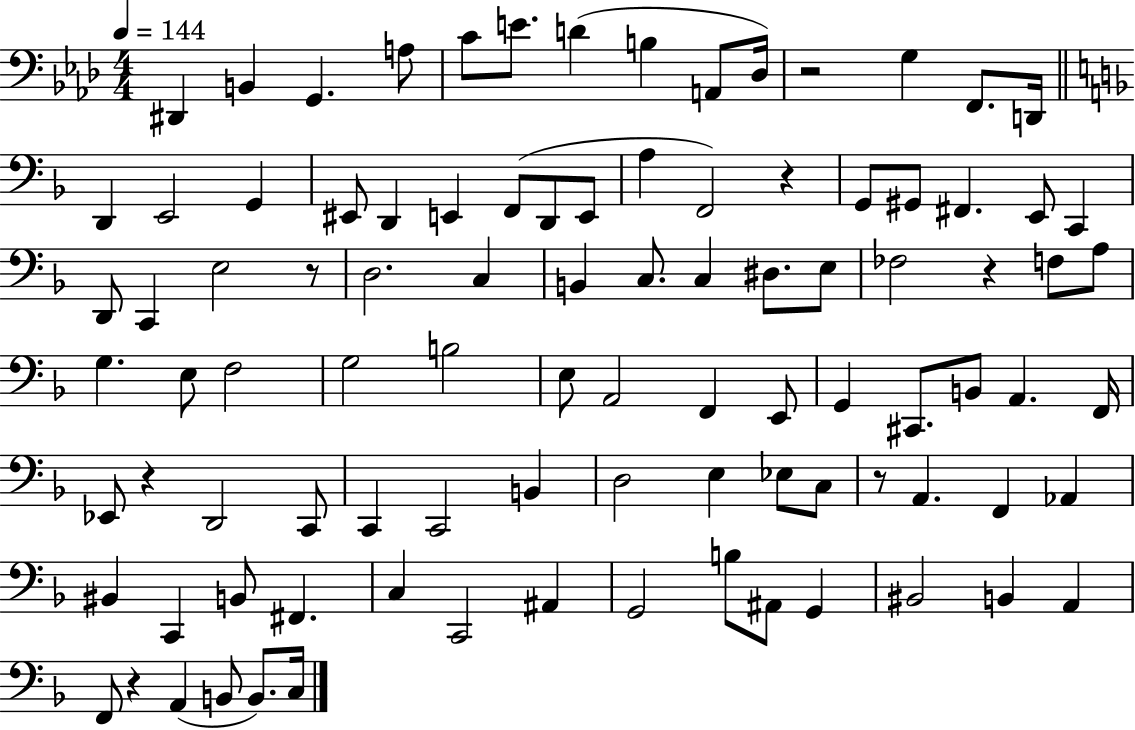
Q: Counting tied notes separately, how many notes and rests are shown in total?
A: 95